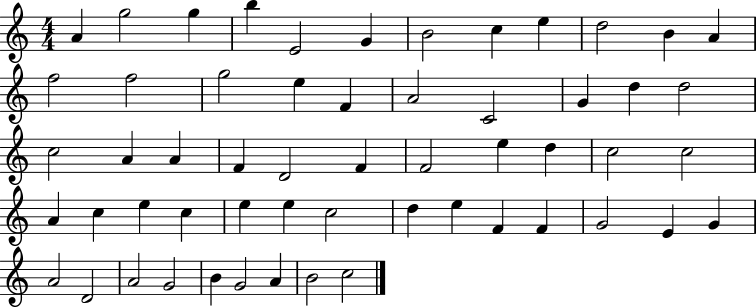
A4/q G5/h G5/q B5/q E4/h G4/q B4/h C5/q E5/q D5/h B4/q A4/q F5/h F5/h G5/h E5/q F4/q A4/h C4/h G4/q D5/q D5/h C5/h A4/q A4/q F4/q D4/h F4/q F4/h E5/q D5/q C5/h C5/h A4/q C5/q E5/q C5/q E5/q E5/q C5/h D5/q E5/q F4/q F4/q G4/h E4/q G4/q A4/h D4/h A4/h G4/h B4/q G4/h A4/q B4/h C5/h